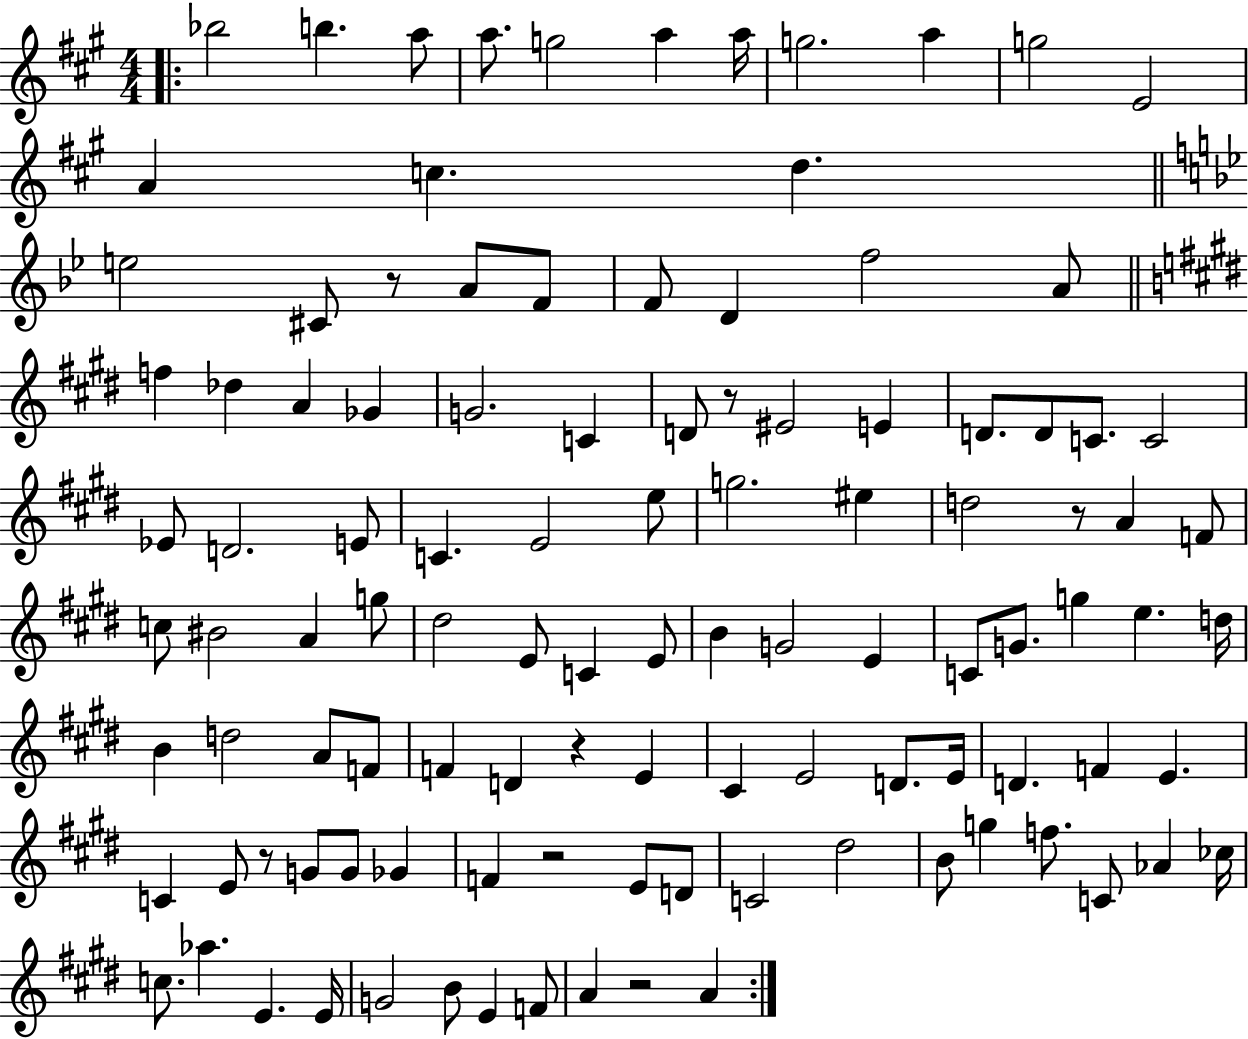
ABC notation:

X:1
T:
M:4/4
L:1/8
K:A
|: _b4 =b3 a | a3/2 =g4 a2 a/2 | =g6 a2 | =g4 E4 |
A2 =c3 d3 ||
K:Bb
=e4 ^C z A F | F D2 f4 A ||
K:E
=f2 _d2 A2 _G2 | =G6 =C2 | =D z ^E4 =E2 | =D3/2 =D =C3/2 =C4 |
_E =D6 =E | =C3 E4 e | =g6 ^e2 | =d4 z A2 =F |
=c ^B4 A2 =g | d4 E =C2 E | B2 =G4 E2 | =C =G3/2 =g2 e3 =d/2 |
B2 =d4 A =F | =F2 =D2 z2 E2 | C2 E4 =D3/2 E/2 | =D3 =F2 E3 |
=C2 E z =G =G _G2 | =F2 z4 E =D | =C4 d4 | B =g2 =f3/2 =C _A2 _c/2 |
=c3/2 _a3 E3 E/2 | =G4 B E2 =F | A2 z4 A2 :|